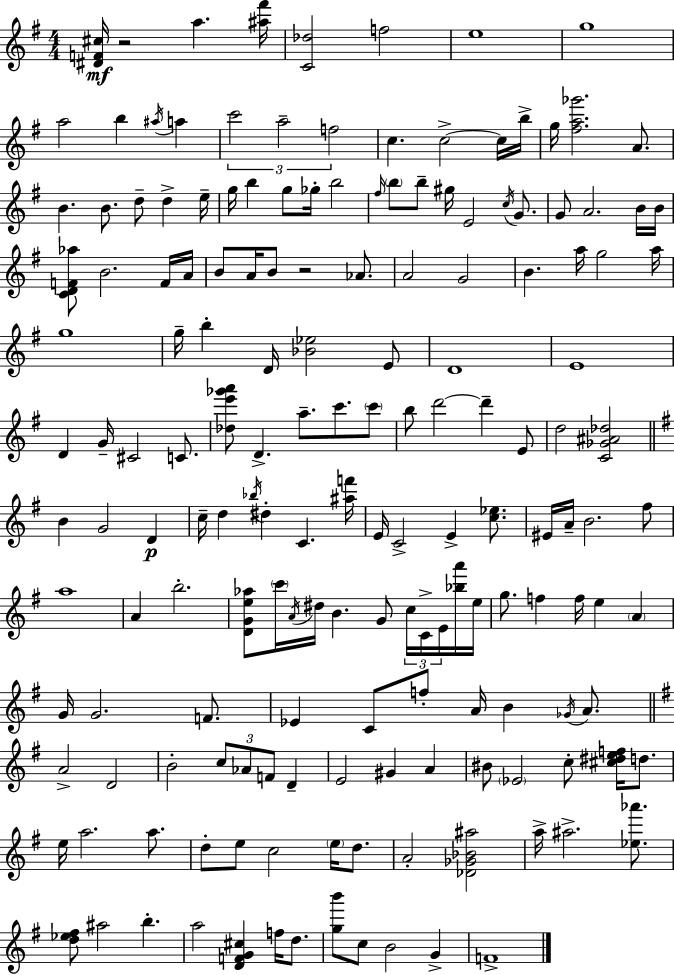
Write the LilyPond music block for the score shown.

{
  \clef treble
  \numericTimeSignature
  \time 4/4
  \key g \major
  <dis' f' cis''>16\mf r2 a''4. <ais'' fis'''>16 | <c' des''>2 f''2 | e''1 | g''1 | \break a''2 b''4 \acciaccatura { ais''16 } a''4 | \tuplet 3/2 { c'''2 a''2-- f''2 } | c''4. c''2->~ c''16 b''16-> | g''16 <fis'' a'' ges'''>2. a'8. | \break b'4. b'8. d''8-- d''4-> e''16-- | g''16 b''4 g''8 ges''16-. b''2 | \grace { fis''16 } \parenthesize b''8 b''8-- gis''16 e'2 \acciaccatura { c''16 } g'8. | g'8 a'2. b'16 b'16 | \break <c' d' f' aes''>8 b'2. f'16 a'16 | b'8 a'16 b'8 r2 aes'8. | a'2 g'2 | b'4. a''16 g''2 a''16 | \break g''1 | g''16-- b''4-. d'16 <bes' ees''>2 e'8 | d'1 | e'1 | \break d'4 g'16-- cis'2 c'8. | <des'' e''' ges''' a'''>8 d'4.-> a''8.-- c'''8. \parenthesize c'''8 | b''8 d'''2~ d'''4-- e'8 | d''2 <c' ges' ais' des''>2 | \break \bar "||" \break \key g \major b'4 g'2 d'4\p | c''16-- d''4 \acciaccatura { bes''16 } dis''4-. c'4. <ais'' f'''>16 | e'16 c'2-> e'4-> <c'' ees''>8. | eis'16 a'16-- b'2. fis''8 | \break a''1 | a'4 b''2.-. | <d' g' e'' aes''>8 \parenthesize c'''16 \acciaccatura { a'16 } dis''16 b'4. g'8 \tuplet 3/2 { c''16 c'16-> e'16 } <bes'' a'''>16 e''16 | g''8. f''4 f''16 e''4 \parenthesize a'4 | \break g'16 g'2. f'8. | ees'4 c'8 f''8-. a'16 b'4 \acciaccatura { ges'16 } a'8. | \bar "||" \break \key g \major a'2-> d'2 | b'2-. \tuplet 3/2 { c''8 aes'8 f'8 } d'4-- | e'2 gis'4 a'4 | bis'8 \parenthesize ees'2 c''8-. <cis'' dis'' e'' f''>16 d''8. | \break e''16 a''2. a''8. | d''8-. e''8 c''2 \parenthesize e''16 d''8. | a'2-. <des' ges' bes' ais''>2 | a''16-> ais''2.-> <ees'' aes'''>8. | \break <d'' ees'' fis''>8 ais''2 b''4.-. | a''2 <d' f' g' cis''>4 f''16 d''8. | <g'' b'''>8 c''8 b'2 g'4-> | f'1-> | \break \bar "|."
}